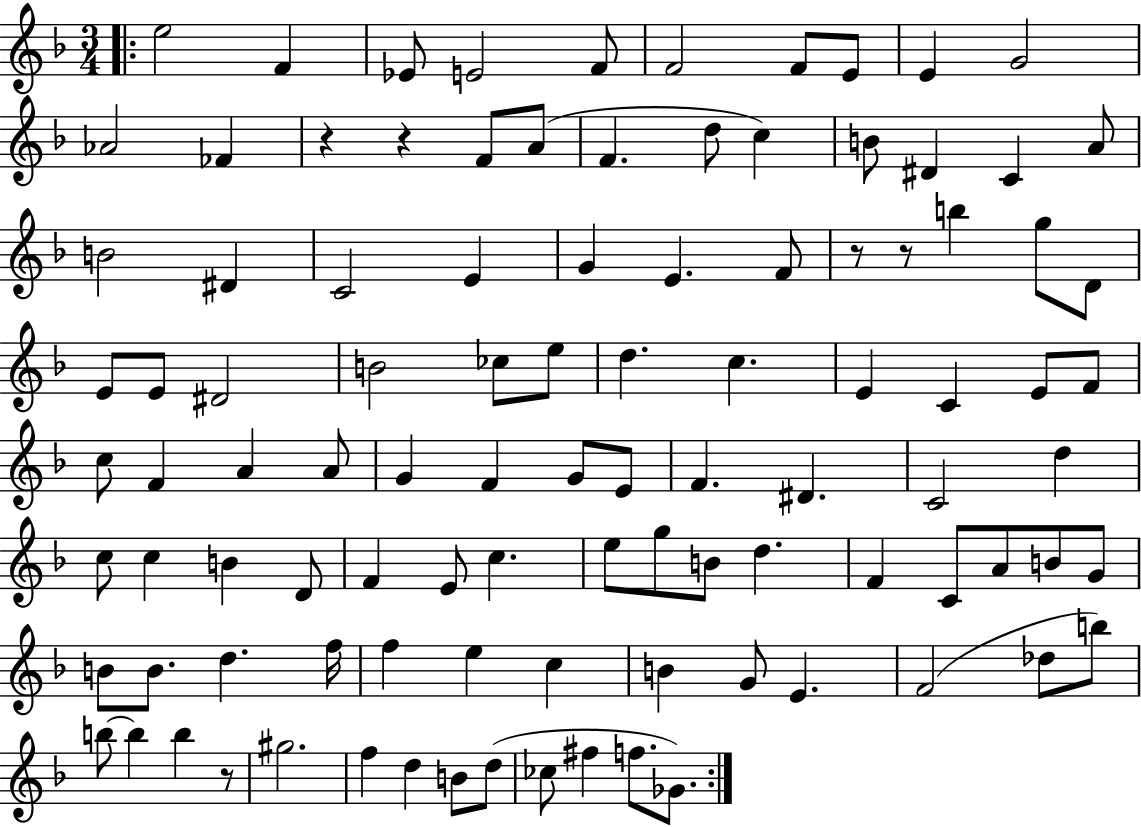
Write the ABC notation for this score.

X:1
T:
M:3/4
L:1/8
K:F
|: e4 F2 | _E =E4 F | F4 F E | E2 G4 |
_A4 _F2 | z2 z2 F (A | F3 d c2) | =B ^D2 C2 A |
=B4 ^D2 | C4 E2 | G2 E3 F | z z =b2 g D |
E E ^D4 | =B4 _c e | d3 c3 | E2 C2 E F |
c F2 A2 A | G2 F2 G E | F3 ^D3 | C4 d2 |
c c2 =B2 D | F2 E c3 | e g =B d3 | F2 C A =B G |
=B =B3/2 d3 f/2 | f2 e2 c2 | =B2 G E3 | (F4 _d =b) |
=b- =b2 =b2 z | ^g6 | f2 d2 =B (d | _c ^f2 =f3/2 _G3/2) :|